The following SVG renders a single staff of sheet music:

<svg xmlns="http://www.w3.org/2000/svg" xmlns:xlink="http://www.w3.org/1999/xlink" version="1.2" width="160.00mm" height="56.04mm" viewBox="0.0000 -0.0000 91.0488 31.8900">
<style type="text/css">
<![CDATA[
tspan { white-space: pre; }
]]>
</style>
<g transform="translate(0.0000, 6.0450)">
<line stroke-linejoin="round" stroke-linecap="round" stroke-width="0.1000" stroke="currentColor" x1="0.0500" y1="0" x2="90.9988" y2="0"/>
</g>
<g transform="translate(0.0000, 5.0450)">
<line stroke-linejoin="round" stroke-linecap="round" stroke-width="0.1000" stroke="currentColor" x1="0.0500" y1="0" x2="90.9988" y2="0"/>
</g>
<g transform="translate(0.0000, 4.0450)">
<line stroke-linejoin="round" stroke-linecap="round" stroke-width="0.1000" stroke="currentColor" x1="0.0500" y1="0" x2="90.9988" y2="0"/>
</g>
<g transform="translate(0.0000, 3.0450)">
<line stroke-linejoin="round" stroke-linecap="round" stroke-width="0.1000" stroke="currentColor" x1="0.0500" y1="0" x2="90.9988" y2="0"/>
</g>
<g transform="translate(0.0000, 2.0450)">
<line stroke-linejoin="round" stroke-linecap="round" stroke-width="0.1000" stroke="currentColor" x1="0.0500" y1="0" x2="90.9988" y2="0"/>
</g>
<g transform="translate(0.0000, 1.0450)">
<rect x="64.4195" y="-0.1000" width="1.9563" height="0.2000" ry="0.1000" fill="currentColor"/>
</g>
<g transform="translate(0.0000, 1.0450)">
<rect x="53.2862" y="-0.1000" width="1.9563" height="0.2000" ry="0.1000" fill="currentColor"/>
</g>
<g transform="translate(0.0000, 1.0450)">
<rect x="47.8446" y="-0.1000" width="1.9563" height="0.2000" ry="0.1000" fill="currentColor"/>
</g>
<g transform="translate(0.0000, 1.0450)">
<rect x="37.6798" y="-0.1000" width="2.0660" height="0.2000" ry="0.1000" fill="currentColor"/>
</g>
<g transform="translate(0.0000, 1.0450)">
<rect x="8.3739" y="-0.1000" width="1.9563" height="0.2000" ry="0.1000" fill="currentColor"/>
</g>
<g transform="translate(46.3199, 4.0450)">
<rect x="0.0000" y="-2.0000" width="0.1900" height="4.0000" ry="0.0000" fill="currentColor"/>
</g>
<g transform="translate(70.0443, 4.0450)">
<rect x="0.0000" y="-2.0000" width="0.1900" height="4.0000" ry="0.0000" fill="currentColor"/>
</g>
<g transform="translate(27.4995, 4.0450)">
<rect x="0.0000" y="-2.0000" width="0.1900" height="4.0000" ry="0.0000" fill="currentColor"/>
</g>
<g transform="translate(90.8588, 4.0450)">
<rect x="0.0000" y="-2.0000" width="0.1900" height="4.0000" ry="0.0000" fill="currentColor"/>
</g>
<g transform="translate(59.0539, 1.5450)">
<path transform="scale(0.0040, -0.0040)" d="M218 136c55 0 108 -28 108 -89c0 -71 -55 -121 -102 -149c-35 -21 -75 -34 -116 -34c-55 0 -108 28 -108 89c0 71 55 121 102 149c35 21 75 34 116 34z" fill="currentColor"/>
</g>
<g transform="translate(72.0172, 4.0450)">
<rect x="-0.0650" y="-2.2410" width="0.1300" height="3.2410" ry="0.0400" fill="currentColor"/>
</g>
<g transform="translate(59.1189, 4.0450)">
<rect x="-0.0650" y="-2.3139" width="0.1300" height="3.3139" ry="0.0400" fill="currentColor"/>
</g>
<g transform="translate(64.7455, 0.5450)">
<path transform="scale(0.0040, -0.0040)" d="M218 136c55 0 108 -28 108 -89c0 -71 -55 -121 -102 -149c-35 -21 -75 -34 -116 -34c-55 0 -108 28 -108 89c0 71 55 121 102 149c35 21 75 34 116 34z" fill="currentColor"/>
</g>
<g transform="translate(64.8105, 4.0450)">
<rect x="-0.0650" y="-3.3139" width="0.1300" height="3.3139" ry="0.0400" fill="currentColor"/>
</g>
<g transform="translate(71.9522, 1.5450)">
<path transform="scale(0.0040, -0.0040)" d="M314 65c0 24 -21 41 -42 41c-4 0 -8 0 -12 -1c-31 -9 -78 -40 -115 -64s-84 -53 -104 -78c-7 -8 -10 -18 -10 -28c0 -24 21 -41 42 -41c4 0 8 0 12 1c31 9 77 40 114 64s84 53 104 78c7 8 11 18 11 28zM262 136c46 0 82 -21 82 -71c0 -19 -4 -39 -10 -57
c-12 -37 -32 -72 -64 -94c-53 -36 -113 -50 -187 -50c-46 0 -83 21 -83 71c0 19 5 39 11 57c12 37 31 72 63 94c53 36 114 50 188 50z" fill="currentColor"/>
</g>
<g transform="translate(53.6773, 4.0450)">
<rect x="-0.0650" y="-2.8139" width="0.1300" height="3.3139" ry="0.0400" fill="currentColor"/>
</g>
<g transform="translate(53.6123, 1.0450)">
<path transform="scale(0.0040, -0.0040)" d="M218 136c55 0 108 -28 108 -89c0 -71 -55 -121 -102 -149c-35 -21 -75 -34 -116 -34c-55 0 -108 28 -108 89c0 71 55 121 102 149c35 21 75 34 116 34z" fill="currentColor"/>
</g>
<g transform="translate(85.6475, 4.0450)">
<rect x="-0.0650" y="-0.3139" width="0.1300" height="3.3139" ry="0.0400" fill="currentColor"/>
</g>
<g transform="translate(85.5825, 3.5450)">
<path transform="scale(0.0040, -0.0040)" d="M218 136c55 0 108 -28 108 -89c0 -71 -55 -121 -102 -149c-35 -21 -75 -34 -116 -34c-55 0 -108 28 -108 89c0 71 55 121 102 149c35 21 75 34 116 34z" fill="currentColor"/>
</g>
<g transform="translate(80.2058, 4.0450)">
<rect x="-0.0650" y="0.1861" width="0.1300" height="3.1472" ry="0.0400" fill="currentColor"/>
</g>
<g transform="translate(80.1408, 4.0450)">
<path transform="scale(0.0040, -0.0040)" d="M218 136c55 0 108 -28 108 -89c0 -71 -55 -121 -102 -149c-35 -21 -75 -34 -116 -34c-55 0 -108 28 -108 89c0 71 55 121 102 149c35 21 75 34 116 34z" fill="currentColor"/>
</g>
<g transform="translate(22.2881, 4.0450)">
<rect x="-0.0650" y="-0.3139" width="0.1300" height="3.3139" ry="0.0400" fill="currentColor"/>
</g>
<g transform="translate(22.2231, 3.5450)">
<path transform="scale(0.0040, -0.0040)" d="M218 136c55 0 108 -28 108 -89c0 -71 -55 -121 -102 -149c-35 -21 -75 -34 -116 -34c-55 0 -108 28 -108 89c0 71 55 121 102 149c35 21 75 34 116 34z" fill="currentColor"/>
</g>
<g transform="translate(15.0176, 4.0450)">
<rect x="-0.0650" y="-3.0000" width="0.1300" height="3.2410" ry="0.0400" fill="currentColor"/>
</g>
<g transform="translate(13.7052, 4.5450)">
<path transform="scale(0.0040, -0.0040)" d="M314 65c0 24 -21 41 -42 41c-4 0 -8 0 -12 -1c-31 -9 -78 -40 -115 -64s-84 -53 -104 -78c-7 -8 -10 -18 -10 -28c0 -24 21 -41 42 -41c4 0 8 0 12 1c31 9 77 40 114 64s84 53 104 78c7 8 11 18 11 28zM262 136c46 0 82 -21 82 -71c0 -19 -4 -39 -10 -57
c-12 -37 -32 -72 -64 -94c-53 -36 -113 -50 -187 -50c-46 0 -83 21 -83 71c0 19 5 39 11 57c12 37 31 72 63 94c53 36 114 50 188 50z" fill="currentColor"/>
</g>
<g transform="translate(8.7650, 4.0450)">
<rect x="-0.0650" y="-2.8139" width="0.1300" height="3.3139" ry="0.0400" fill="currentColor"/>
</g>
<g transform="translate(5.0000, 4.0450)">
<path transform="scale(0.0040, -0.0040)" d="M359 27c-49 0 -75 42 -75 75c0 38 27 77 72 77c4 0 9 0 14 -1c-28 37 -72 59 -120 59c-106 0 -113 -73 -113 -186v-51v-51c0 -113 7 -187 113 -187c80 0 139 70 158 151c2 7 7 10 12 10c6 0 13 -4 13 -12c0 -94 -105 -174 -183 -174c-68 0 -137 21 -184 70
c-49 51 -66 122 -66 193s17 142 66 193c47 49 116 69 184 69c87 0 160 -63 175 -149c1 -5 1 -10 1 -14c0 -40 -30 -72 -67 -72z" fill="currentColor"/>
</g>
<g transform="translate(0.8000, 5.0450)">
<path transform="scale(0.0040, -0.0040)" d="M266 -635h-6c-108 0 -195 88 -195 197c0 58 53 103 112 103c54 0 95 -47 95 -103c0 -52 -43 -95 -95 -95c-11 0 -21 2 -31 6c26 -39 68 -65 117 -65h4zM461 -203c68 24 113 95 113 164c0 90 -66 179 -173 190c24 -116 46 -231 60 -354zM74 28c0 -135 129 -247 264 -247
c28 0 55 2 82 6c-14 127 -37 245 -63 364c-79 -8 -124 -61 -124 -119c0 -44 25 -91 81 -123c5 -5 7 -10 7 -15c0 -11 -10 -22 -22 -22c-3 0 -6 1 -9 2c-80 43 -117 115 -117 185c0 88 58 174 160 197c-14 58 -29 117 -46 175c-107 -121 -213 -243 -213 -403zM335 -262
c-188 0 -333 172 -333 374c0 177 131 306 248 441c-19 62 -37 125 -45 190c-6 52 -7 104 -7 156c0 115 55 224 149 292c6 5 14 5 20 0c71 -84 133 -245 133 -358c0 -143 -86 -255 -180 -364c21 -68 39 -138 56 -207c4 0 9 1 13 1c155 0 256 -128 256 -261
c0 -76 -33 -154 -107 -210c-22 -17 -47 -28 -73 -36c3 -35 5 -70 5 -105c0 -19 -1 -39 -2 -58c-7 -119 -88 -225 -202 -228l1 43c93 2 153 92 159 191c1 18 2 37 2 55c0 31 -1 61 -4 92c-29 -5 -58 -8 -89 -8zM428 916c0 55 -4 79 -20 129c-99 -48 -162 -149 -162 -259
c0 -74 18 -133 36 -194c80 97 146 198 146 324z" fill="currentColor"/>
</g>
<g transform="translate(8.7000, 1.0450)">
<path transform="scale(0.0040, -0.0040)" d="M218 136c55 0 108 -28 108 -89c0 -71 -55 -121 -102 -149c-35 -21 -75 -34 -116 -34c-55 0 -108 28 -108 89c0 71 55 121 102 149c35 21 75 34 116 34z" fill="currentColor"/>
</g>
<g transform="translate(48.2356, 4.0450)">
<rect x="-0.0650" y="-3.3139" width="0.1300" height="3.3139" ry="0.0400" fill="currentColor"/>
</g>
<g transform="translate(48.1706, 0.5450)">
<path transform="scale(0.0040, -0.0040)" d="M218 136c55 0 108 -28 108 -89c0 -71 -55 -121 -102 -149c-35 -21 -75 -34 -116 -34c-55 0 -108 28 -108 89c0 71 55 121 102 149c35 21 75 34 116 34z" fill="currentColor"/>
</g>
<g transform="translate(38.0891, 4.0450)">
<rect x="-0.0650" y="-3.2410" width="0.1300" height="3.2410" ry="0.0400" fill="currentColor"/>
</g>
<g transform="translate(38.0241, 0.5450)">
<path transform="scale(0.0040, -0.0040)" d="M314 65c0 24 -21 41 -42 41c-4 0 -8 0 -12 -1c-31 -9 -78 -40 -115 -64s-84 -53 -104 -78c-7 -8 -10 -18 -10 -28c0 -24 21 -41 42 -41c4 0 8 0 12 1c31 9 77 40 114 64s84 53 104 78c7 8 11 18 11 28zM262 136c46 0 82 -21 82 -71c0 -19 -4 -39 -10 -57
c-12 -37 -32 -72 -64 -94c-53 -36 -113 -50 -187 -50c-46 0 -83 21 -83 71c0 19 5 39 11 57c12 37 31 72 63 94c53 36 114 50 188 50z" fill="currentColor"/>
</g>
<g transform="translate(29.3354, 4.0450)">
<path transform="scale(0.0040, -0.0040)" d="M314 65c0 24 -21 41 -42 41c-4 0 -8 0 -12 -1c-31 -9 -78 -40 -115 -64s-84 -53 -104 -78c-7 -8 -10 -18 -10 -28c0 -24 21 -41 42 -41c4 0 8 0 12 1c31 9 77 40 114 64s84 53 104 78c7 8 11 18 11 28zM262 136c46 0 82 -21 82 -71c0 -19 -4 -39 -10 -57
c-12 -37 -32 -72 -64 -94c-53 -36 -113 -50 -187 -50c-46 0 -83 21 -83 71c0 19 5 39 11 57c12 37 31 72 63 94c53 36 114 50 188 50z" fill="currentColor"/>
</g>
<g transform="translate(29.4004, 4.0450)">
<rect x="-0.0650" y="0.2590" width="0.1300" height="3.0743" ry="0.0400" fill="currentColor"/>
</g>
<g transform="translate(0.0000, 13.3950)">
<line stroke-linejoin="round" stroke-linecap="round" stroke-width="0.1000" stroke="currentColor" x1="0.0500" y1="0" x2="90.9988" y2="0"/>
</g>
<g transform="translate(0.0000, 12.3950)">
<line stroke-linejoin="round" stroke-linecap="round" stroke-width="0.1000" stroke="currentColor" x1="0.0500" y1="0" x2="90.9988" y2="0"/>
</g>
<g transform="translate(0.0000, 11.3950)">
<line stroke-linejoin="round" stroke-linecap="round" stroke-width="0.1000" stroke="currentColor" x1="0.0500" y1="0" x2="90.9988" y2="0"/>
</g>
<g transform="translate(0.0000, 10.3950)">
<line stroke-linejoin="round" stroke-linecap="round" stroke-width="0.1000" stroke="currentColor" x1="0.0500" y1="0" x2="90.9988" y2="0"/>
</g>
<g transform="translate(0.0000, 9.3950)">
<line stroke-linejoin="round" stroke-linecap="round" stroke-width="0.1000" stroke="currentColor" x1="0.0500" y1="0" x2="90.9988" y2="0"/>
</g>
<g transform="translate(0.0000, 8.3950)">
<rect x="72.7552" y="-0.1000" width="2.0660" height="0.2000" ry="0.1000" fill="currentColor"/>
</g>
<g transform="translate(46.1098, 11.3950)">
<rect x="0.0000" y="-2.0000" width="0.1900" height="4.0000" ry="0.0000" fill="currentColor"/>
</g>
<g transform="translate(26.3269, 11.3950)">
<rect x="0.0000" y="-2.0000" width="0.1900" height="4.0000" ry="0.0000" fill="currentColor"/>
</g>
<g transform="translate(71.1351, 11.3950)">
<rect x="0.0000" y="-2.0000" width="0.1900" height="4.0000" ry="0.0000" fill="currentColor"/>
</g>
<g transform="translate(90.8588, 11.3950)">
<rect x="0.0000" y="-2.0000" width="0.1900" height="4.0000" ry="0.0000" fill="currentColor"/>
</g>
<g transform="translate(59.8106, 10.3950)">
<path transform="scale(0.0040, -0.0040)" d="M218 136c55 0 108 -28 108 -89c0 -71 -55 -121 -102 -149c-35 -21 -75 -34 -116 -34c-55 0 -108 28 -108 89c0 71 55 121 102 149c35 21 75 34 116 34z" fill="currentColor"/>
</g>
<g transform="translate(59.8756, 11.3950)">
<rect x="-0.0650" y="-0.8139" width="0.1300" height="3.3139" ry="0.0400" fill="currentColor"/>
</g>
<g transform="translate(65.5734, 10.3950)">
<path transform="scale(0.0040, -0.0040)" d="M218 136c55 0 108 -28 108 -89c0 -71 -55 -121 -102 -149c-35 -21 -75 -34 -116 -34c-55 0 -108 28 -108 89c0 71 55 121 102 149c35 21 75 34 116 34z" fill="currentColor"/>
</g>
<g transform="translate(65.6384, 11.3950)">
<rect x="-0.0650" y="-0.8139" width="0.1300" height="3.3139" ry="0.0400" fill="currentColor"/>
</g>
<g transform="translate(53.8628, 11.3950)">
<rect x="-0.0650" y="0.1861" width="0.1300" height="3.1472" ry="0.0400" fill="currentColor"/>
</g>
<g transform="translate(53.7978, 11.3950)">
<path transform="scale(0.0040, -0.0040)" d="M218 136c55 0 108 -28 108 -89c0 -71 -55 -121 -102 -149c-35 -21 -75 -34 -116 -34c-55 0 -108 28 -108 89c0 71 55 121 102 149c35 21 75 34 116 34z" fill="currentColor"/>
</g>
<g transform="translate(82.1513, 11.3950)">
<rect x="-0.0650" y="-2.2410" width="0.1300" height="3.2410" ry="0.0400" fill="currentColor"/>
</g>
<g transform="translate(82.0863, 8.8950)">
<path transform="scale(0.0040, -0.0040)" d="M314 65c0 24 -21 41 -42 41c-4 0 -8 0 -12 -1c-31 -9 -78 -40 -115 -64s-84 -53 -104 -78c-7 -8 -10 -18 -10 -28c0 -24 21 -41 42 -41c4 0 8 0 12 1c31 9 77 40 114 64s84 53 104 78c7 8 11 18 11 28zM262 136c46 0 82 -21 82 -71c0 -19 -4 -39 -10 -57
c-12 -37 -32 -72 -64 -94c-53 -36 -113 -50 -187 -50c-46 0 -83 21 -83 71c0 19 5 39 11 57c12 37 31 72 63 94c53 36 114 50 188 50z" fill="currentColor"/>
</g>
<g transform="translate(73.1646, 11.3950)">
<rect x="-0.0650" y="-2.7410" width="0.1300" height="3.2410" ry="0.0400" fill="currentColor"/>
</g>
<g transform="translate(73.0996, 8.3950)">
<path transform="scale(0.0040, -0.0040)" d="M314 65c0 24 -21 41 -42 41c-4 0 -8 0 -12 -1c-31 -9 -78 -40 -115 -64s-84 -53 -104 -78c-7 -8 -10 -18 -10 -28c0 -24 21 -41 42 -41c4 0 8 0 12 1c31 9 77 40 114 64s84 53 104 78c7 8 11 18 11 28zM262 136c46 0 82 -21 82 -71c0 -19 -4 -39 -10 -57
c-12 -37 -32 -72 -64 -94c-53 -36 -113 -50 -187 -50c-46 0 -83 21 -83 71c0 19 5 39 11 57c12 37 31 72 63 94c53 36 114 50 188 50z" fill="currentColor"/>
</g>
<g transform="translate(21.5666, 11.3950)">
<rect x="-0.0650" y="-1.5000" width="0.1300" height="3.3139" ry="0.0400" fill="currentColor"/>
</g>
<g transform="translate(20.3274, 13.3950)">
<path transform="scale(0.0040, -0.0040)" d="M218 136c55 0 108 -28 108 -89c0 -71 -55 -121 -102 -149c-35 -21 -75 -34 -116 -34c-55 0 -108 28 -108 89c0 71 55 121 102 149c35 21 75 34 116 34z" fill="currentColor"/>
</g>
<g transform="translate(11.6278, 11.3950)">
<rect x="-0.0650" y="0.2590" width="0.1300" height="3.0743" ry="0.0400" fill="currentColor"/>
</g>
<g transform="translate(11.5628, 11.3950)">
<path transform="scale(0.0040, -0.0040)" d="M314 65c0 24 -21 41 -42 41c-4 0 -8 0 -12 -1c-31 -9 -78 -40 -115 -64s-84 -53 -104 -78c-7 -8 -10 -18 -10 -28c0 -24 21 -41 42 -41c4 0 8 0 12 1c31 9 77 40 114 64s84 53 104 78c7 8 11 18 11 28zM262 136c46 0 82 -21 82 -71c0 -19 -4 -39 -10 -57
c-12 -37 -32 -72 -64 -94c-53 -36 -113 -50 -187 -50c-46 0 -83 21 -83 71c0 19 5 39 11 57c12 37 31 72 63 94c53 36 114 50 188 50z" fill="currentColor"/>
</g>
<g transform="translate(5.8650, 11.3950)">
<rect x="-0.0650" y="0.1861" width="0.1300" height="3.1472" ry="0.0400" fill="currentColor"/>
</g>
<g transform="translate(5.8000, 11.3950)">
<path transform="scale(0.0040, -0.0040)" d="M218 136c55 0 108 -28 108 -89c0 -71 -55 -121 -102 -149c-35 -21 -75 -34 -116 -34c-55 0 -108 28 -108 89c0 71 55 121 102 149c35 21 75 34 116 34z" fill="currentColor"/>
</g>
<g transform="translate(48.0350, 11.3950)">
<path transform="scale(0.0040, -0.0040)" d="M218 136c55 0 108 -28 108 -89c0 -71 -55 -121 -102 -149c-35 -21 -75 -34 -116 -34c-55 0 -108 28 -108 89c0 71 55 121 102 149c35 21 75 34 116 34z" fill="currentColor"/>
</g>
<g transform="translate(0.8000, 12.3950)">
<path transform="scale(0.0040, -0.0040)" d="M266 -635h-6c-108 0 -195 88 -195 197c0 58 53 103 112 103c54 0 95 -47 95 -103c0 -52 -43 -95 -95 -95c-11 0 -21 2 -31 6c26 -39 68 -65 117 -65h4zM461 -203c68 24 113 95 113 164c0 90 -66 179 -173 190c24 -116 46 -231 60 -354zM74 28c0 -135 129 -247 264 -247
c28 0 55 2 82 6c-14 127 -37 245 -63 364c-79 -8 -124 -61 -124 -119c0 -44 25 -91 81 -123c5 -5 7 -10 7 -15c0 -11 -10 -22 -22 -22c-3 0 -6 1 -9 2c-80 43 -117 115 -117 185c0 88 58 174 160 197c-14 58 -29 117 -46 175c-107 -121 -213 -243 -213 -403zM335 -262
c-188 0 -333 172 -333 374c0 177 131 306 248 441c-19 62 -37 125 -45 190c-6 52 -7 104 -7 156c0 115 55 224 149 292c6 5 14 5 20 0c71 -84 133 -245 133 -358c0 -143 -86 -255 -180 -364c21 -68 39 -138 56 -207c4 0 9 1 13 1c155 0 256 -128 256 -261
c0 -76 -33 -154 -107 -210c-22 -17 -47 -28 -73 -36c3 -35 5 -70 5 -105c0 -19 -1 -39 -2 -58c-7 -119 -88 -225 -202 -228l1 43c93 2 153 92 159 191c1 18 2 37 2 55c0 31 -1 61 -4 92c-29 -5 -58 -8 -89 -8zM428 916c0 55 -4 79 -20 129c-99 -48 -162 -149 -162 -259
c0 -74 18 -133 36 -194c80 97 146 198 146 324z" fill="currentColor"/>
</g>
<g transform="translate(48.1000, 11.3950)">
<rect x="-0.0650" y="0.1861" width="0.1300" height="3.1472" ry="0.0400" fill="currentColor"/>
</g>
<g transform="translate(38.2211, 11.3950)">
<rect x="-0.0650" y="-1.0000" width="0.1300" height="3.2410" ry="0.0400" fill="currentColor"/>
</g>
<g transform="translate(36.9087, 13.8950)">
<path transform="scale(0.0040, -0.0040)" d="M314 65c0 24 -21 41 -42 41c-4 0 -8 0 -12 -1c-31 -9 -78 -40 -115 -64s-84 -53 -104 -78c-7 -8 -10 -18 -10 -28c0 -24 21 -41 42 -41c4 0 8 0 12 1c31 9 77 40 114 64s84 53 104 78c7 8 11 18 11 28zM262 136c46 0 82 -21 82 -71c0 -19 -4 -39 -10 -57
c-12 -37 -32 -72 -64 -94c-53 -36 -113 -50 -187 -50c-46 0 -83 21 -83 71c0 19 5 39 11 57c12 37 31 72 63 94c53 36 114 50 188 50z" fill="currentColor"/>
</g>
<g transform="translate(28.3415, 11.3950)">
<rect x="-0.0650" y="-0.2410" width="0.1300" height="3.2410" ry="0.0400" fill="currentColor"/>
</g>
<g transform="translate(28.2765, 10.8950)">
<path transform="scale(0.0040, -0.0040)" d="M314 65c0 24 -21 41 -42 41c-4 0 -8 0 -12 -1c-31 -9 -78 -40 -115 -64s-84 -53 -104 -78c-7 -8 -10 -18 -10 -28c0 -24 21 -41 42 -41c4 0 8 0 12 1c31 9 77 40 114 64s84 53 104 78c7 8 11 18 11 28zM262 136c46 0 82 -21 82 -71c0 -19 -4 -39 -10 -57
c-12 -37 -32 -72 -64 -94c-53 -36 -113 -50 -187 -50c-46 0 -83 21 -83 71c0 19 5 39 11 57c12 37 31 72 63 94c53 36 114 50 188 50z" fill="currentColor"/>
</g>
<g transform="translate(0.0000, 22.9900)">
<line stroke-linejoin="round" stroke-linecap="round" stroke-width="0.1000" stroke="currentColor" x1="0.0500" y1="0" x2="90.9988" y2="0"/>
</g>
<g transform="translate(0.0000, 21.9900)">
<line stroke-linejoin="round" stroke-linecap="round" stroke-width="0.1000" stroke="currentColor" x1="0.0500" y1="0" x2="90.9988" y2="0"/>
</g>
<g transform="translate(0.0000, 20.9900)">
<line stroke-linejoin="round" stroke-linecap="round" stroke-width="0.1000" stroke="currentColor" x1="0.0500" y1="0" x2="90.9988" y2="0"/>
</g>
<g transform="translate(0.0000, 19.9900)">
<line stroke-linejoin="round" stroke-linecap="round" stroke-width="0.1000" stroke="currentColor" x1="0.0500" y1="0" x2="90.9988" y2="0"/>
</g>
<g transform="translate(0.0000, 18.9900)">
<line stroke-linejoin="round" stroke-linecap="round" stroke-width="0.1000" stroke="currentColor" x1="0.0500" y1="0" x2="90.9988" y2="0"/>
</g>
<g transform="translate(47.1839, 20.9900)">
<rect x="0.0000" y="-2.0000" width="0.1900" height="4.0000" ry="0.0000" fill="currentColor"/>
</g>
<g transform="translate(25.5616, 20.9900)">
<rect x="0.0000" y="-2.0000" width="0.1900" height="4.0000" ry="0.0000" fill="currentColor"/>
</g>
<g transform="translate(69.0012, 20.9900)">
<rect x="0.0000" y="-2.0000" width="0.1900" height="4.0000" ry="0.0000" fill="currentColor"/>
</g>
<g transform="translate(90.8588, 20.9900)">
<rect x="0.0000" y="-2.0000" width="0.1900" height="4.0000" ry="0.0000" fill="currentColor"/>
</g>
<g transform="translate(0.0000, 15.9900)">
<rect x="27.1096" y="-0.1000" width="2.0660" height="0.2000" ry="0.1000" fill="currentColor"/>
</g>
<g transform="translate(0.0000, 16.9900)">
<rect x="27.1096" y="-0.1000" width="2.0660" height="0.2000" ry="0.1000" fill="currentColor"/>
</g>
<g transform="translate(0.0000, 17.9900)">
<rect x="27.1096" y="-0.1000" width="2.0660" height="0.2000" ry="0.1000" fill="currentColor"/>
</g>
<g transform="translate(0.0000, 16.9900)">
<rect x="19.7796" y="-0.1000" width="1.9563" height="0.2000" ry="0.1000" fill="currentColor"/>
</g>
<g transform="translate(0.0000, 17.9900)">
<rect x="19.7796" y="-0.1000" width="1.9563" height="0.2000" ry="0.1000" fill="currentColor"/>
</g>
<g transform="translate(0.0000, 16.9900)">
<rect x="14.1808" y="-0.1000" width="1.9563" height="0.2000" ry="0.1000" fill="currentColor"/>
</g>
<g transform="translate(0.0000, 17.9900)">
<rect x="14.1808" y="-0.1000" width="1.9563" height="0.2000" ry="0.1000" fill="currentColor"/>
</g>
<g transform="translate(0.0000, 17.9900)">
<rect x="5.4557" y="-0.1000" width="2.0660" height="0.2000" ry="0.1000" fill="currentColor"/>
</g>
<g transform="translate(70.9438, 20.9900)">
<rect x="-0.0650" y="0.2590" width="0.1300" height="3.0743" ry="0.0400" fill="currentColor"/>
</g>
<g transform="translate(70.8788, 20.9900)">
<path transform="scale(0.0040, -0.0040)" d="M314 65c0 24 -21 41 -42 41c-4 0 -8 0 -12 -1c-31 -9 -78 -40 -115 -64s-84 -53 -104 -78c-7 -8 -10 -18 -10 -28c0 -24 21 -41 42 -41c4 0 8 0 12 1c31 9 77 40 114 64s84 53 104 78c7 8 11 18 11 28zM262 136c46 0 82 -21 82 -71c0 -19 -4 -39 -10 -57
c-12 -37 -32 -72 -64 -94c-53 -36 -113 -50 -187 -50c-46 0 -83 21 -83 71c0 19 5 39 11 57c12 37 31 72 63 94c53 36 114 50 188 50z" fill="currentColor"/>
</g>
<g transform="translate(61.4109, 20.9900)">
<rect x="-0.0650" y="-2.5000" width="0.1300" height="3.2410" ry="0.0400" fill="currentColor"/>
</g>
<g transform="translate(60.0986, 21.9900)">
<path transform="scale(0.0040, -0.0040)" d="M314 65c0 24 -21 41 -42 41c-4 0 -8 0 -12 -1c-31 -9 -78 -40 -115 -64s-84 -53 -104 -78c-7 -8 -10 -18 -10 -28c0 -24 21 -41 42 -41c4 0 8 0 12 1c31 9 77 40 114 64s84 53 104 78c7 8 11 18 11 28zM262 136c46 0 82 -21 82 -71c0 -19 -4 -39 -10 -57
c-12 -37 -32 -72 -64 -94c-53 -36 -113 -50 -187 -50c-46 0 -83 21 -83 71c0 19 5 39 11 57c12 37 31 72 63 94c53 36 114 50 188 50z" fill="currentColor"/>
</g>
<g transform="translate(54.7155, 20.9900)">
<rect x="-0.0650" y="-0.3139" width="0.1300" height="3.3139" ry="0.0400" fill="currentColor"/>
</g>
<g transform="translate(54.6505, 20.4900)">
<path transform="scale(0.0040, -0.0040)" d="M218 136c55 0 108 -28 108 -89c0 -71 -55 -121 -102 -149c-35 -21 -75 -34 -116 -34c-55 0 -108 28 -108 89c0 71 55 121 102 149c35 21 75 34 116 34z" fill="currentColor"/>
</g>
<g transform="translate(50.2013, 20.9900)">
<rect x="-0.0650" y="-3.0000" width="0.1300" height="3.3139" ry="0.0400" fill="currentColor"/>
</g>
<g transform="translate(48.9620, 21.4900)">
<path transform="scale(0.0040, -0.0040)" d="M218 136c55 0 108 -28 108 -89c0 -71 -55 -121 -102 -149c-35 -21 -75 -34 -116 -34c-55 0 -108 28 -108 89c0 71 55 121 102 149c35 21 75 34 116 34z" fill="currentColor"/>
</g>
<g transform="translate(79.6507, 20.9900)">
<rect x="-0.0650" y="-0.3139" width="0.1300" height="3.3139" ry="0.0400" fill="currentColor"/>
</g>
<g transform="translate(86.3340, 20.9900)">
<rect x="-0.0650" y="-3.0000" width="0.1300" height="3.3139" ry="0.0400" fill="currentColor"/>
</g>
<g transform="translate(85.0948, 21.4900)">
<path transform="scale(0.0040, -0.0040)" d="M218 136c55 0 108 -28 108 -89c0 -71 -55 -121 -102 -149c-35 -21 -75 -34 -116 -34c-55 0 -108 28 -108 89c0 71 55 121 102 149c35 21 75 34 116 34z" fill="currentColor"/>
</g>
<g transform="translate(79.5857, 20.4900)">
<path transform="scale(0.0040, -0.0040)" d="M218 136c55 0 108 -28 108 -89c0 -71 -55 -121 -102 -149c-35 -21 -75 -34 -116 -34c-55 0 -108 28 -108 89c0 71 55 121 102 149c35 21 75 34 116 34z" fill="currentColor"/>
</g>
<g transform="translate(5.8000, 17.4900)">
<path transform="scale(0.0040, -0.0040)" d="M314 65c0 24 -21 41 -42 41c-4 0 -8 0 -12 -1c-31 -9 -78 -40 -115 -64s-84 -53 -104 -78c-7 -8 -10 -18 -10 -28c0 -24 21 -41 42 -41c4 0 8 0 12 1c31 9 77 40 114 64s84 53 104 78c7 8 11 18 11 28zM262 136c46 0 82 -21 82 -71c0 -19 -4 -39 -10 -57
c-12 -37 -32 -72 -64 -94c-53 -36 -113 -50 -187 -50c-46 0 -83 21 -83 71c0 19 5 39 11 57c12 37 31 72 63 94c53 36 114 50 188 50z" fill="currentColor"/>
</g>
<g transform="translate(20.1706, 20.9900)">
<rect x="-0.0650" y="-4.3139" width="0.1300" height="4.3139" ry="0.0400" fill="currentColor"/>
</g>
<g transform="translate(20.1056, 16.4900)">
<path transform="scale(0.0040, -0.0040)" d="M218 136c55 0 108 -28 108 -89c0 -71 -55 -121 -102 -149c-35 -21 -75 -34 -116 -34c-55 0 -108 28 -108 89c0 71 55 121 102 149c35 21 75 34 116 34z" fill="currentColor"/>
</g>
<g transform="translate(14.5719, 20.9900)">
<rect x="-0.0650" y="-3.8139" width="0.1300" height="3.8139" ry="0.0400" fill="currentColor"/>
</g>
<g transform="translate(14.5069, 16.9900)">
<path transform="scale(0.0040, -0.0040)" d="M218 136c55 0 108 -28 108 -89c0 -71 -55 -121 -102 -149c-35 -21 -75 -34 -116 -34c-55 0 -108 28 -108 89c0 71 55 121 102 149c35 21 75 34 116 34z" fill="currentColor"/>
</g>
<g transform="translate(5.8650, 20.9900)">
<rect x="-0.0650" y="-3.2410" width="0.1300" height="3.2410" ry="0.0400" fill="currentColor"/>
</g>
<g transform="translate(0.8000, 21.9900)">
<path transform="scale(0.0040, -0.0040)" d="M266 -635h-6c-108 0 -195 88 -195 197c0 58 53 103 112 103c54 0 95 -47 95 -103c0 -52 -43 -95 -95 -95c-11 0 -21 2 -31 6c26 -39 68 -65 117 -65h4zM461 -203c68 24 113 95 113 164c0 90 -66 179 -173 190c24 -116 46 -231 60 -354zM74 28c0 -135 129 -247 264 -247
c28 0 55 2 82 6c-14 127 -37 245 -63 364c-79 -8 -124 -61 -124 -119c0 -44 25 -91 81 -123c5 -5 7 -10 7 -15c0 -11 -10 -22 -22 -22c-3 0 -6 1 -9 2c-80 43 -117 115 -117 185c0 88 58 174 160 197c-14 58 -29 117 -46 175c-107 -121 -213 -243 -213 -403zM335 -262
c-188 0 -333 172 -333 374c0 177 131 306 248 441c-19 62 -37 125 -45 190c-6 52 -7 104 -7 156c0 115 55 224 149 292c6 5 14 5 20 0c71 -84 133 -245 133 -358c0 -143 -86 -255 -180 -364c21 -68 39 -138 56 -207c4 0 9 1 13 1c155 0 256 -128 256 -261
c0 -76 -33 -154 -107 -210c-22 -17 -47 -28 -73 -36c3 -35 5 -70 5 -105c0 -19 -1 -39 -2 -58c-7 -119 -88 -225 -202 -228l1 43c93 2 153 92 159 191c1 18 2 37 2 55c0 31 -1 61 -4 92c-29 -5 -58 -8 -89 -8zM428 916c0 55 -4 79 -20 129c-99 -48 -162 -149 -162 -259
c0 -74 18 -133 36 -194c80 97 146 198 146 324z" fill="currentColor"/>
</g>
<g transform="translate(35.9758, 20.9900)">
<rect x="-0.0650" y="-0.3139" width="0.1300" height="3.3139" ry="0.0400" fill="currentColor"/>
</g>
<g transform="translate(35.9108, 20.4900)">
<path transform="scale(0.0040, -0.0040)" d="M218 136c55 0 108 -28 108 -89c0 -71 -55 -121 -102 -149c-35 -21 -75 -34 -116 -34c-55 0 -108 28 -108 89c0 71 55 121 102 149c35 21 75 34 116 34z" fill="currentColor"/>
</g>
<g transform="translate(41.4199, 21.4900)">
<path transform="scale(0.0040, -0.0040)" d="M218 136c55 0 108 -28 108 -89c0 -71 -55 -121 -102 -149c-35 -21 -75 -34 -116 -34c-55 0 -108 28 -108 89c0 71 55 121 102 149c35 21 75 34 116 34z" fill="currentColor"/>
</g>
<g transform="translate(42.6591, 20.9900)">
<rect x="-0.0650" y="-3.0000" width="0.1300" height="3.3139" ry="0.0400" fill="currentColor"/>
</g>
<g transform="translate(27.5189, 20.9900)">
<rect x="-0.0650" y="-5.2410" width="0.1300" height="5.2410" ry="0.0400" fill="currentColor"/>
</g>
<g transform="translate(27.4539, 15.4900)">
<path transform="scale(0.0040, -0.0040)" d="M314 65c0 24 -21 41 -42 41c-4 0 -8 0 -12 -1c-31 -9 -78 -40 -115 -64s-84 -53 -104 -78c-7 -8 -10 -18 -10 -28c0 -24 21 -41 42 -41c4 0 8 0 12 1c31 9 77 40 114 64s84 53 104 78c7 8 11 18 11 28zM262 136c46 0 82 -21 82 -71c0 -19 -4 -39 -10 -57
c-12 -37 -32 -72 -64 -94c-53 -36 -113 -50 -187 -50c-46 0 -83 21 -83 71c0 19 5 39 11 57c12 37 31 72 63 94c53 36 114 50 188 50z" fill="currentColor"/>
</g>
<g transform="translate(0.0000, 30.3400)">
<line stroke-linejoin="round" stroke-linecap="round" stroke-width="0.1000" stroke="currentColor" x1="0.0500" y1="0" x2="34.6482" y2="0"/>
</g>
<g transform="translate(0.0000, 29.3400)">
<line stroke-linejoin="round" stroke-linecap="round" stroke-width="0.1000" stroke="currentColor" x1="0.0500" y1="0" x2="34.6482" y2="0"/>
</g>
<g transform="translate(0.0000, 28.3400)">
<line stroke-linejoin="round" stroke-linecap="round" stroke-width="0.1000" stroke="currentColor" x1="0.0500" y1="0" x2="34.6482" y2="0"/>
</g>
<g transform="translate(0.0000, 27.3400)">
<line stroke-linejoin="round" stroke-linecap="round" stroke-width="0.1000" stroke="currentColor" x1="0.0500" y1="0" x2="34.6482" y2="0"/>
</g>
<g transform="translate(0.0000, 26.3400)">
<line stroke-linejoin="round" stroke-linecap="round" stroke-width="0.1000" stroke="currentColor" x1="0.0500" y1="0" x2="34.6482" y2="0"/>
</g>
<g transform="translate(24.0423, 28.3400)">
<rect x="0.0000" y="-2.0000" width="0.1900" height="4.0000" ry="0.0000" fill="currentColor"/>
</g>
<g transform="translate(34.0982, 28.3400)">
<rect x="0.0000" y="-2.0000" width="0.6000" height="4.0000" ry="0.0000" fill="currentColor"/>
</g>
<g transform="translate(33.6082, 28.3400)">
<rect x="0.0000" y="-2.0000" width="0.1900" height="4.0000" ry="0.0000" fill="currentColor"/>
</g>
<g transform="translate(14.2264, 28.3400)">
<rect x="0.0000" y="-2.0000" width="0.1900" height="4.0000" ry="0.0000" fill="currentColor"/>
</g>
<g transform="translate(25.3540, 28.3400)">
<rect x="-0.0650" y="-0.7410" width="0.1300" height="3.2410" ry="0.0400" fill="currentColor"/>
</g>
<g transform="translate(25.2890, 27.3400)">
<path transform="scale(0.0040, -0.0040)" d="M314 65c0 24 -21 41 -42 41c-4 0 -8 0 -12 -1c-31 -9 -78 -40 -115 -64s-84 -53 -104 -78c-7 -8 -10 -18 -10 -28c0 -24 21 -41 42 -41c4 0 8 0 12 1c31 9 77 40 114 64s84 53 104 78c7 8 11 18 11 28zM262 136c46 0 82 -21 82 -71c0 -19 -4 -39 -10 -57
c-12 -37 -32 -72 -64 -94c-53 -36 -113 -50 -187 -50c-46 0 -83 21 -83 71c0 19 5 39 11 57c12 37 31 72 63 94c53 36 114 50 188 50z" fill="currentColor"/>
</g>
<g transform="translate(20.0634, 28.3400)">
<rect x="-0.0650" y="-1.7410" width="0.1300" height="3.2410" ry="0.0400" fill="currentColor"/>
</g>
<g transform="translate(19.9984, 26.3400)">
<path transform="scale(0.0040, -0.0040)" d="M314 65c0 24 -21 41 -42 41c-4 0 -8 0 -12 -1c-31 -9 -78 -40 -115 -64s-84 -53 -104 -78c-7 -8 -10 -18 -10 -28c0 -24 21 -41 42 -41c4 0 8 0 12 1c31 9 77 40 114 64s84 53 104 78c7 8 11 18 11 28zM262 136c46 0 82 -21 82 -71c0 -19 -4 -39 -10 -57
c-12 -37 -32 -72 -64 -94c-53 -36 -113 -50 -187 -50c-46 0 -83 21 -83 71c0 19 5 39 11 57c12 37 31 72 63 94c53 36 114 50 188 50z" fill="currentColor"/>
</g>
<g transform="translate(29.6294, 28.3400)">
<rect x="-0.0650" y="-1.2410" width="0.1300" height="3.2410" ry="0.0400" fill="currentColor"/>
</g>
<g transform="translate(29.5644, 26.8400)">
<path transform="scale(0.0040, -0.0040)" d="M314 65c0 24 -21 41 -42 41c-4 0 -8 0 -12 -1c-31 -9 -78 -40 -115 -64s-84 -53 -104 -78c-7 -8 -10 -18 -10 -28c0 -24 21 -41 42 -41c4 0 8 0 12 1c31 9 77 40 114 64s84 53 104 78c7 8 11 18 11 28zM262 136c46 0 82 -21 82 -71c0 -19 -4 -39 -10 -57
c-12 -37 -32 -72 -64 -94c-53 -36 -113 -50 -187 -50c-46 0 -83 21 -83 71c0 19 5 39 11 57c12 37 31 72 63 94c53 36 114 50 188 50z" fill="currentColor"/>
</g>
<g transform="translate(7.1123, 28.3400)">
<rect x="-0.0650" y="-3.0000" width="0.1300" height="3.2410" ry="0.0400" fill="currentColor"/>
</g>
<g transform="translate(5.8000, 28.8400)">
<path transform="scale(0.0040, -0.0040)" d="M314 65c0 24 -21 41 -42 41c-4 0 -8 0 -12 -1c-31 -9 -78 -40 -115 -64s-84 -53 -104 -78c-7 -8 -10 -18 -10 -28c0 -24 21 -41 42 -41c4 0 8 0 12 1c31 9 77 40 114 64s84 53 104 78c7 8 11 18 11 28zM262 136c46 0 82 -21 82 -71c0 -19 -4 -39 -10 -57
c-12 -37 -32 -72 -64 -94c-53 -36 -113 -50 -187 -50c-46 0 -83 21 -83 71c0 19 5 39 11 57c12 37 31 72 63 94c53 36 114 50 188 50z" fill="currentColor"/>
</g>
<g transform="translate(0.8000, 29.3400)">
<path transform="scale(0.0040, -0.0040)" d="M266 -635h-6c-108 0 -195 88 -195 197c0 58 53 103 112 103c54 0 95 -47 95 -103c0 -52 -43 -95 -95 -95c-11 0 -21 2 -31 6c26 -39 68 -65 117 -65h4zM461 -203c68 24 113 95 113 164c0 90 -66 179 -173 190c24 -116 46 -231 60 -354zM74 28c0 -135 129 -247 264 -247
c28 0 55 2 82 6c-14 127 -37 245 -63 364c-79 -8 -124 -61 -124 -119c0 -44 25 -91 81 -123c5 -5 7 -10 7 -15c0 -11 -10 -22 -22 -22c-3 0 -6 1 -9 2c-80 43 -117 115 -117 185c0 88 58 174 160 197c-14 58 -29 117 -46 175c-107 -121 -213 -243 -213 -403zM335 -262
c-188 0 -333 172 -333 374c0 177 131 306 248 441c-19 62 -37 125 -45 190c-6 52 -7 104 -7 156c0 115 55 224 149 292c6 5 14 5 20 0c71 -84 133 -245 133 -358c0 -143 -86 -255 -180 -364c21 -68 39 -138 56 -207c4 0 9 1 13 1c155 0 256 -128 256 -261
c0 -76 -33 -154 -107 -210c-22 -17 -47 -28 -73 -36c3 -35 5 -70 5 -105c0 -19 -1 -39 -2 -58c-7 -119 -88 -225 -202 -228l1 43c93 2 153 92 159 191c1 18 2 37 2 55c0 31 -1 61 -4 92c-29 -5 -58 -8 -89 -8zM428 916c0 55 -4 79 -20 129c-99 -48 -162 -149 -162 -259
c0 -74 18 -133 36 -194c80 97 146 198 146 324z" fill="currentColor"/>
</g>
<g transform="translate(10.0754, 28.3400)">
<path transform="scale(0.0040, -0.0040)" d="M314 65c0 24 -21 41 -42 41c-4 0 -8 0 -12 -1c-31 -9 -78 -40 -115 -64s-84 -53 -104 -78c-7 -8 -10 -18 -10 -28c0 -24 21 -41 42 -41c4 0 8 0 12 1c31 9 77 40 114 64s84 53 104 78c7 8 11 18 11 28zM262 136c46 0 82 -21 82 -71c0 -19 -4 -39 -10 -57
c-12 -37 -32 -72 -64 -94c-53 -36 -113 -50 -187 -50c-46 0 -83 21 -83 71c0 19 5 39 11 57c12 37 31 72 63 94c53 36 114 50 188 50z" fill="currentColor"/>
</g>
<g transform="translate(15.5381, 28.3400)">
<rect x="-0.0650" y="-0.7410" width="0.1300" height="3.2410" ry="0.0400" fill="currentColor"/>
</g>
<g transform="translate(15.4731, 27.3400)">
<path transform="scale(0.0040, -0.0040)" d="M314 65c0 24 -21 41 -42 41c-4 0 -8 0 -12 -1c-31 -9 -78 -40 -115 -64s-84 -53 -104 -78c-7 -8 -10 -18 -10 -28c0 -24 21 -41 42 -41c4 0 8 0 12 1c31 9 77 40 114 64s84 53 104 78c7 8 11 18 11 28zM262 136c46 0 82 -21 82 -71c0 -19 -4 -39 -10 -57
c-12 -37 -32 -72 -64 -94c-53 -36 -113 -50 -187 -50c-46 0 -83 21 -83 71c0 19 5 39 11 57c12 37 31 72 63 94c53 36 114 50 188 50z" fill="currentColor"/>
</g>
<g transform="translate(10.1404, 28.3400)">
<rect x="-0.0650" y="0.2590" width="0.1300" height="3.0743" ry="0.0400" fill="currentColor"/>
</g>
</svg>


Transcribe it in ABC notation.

X:1
T:
M:C
L:1/8
K:C
a2 A4 c2 | B4 b4 | b2 a2 g2 b2 | g4 B2 c2 |
B2 B4 E2 | c4 D4 | B2 B2 d2 d2 | a4 g4 |
b4 c'2 d'2 | f'4 c2 A2 | A2 c2 G4 | B4 c2 A2 |
A4 B4 | d4 f4 | d4 e4 |]